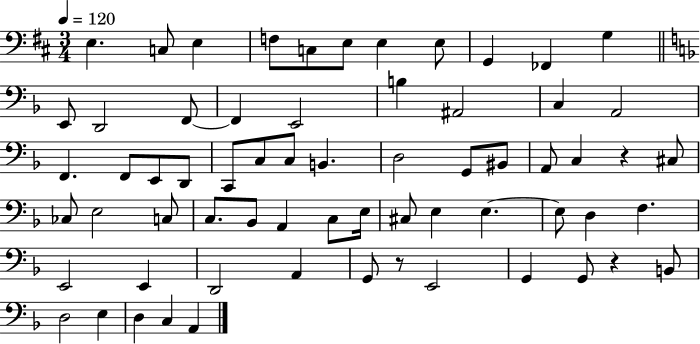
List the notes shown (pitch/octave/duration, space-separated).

E3/q. C3/e E3/q F3/e C3/e E3/e E3/q E3/e G2/q Fb2/q G3/q E2/e D2/h F2/e F2/q E2/h B3/q A#2/h C3/q A2/h F2/q. F2/e E2/e D2/e C2/e C3/e C3/e B2/q. D3/h G2/e B#2/e A2/e C3/q R/q C#3/e Cb3/e E3/h C3/e C3/e. Bb2/e A2/q C3/e E3/s C#3/e E3/q E3/q. E3/e D3/q F3/q. E2/h E2/q D2/h A2/q G2/e R/e E2/h G2/q G2/e R/q B2/e D3/h E3/q D3/q C3/q A2/q